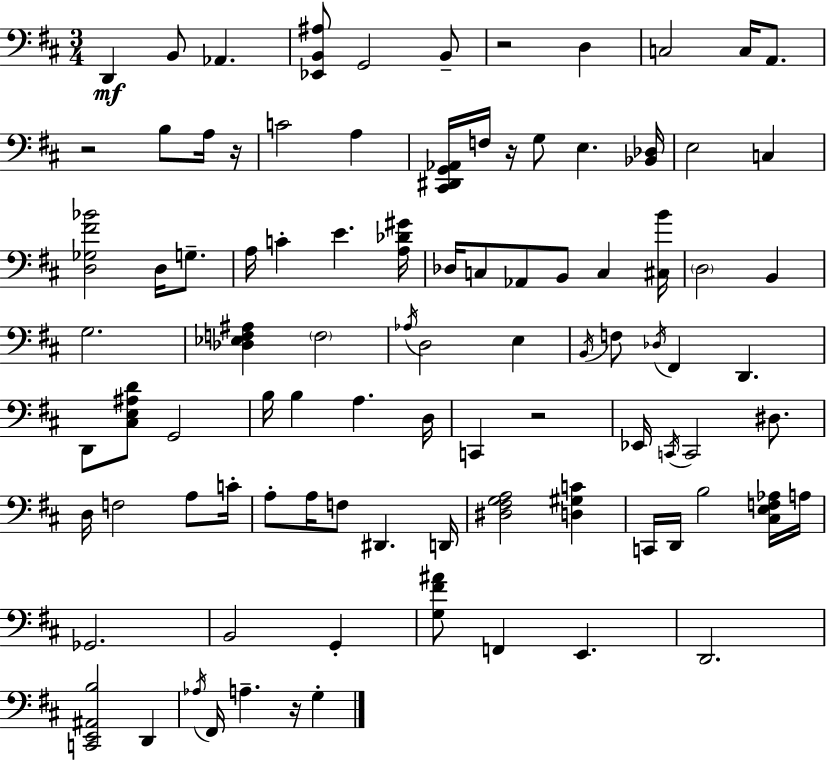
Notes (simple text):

D2/q B2/e Ab2/q. [Eb2,B2,A#3]/e G2/h B2/e R/h D3/q C3/h C3/s A2/e. R/h B3/e A3/s R/s C4/h A3/q [C#2,D#2,G2,Ab2]/s F3/s R/s G3/e E3/q. [Bb2,Db3]/s E3/h C3/q [D3,Gb3,F#4,Bb4]/h D3/s G3/e. A3/s C4/q E4/q. [A3,Db4,G#4]/s Db3/s C3/e Ab2/e B2/e C3/q [C#3,B4]/s D3/h B2/q G3/h. [Db3,Eb3,F3,A#3]/q F3/h {Ab3/s} D3/h E3/q {B2/s} F3/e {Db3/s} F#2/q D2/q. D2/e [C#3,E3,A#3,D4]/e G2/h B3/s B3/q A3/q. D3/s C2/q R/h Eb2/s {C2/s} C2/h D#3/e. D3/s F3/h A3/e C4/s A3/e A3/s F3/e D#2/q. D2/s [D#3,F#3,G3,A3]/h [D3,G#3,C4]/q C2/s D2/s B3/h [C#3,E3,F3,Ab3]/s A3/s Gb2/h. B2/h G2/q [G3,F#4,A#4]/e F2/q E2/q. D2/h. [C2,E2,A#2,B3]/h D2/q {Ab3/s} F#2/s A3/q. R/s G3/q